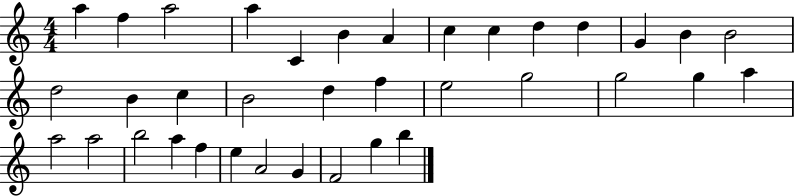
A5/q F5/q A5/h A5/q C4/q B4/q A4/q C5/q C5/q D5/q D5/q G4/q B4/q B4/h D5/h B4/q C5/q B4/h D5/q F5/q E5/h G5/h G5/h G5/q A5/q A5/h A5/h B5/h A5/q F5/q E5/q A4/h G4/q F4/h G5/q B5/q